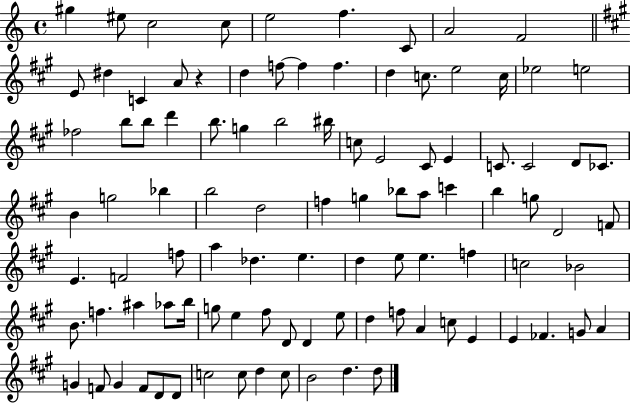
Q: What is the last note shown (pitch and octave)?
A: D5